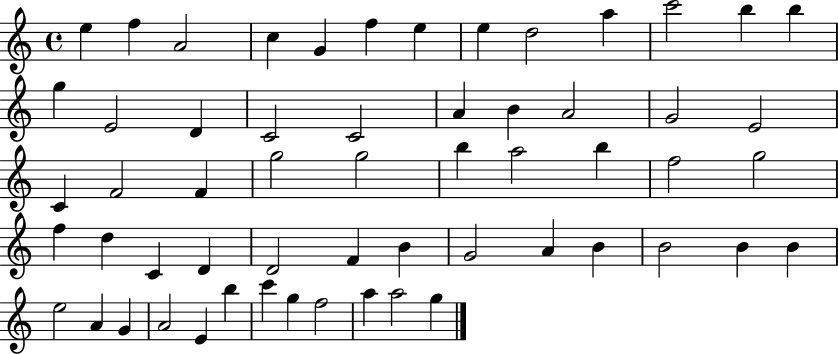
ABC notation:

X:1
T:
M:C
L:1/8
K:C
e2 f2 A4 | c2 G2 f2 e2 | e2 d4 a2 | c'4 b2 b2 |
g2 E4 D2 | C4 C4 | A2 B2 A4 | G4 E4 |
C2 F4 F2 | g4 g4 | b2 a4 b2 | f4 g4 |
f2 d2 C2 D2 | D4 F2 B2 | G4 A2 B2 | B4 B2 B2 |
e4 A2 G2 | A4 E2 b2 | c'2 g2 f4 | a2 a4 g2 |]